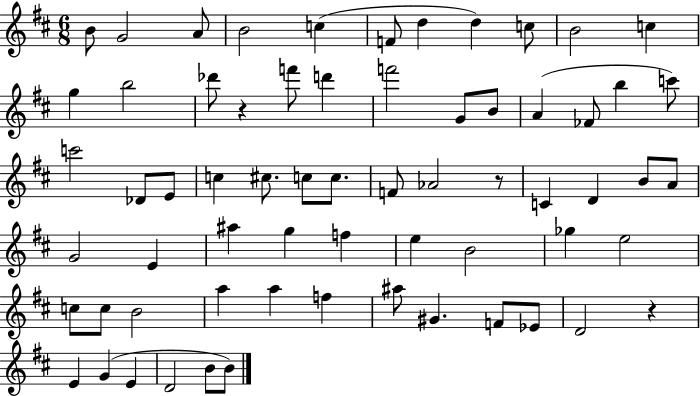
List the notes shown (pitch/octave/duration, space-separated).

B4/e G4/h A4/e B4/h C5/q F4/e D5/q D5/q C5/e B4/h C5/q G5/q B5/h Db6/e R/q F6/e D6/q F6/h G4/e B4/e A4/q Fb4/e B5/q C6/e C6/h Db4/e E4/e C5/q C#5/e. C5/e C5/e. F4/e Ab4/h R/e C4/q D4/q B4/e A4/e G4/h E4/q A#5/q G5/q F5/q E5/q B4/h Gb5/q E5/h C5/e C5/e B4/h A5/q A5/q F5/q A#5/e G#4/q. F4/e Eb4/e D4/h R/q E4/q G4/q E4/q D4/h B4/e B4/e